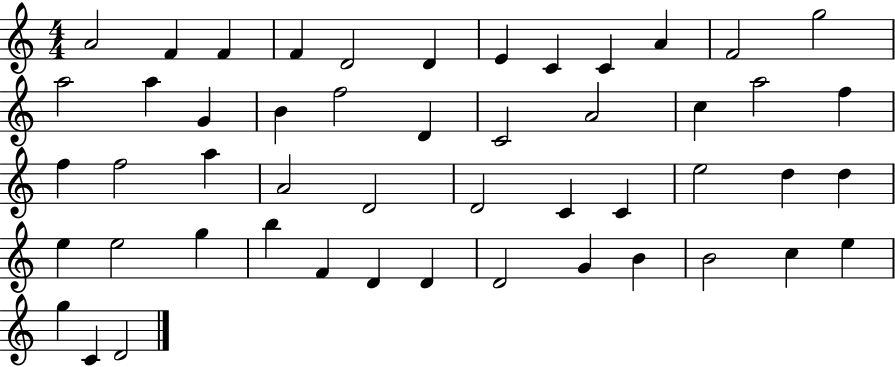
{
  \clef treble
  \numericTimeSignature
  \time 4/4
  \key c \major
  a'2 f'4 f'4 | f'4 d'2 d'4 | e'4 c'4 c'4 a'4 | f'2 g''2 | \break a''2 a''4 g'4 | b'4 f''2 d'4 | c'2 a'2 | c''4 a''2 f''4 | \break f''4 f''2 a''4 | a'2 d'2 | d'2 c'4 c'4 | e''2 d''4 d''4 | \break e''4 e''2 g''4 | b''4 f'4 d'4 d'4 | d'2 g'4 b'4 | b'2 c''4 e''4 | \break g''4 c'4 d'2 | \bar "|."
}